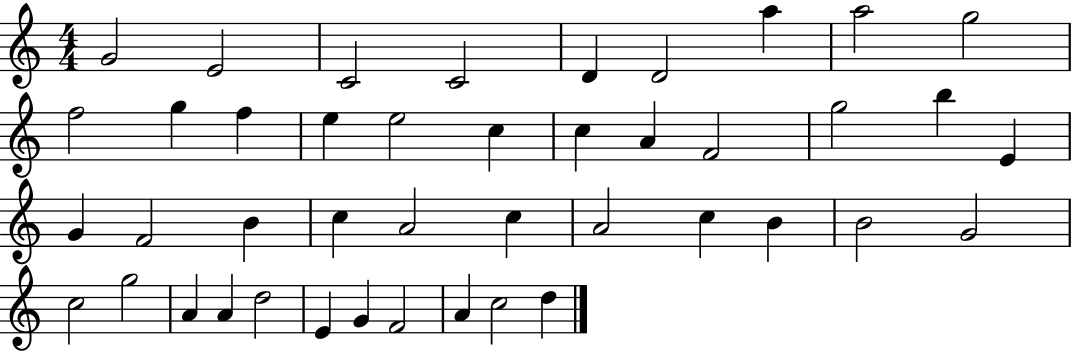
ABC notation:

X:1
T:
M:4/4
L:1/8
K:C
G4 E4 | C4 C4 | D2 D4 a2 | a4 g4 |
f4 g2 f2 | e2 e4 c2 | c2 A2 F4 | g4 b2 E2 |
G2 F4 B2 | c2 A4 c2 | A4 c2 B2 | B4 G4 |
c4 g4 | A2 A2 d4 | E2 G2 F4 | A2 c4 d2 |]